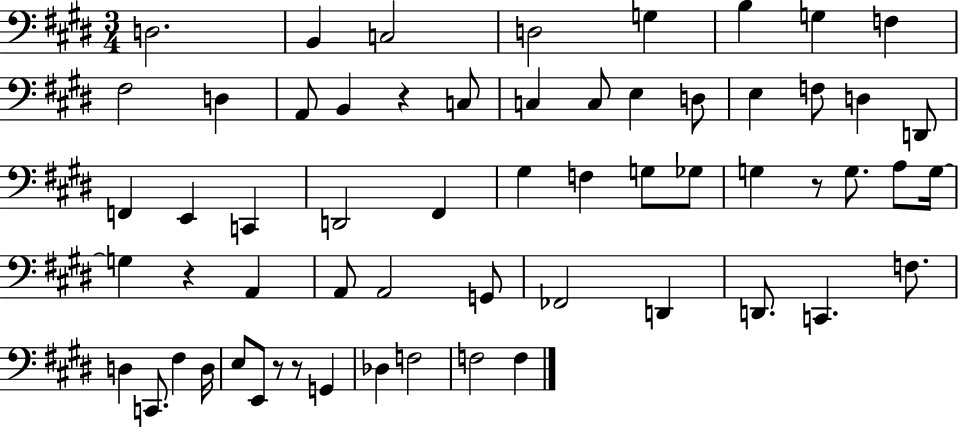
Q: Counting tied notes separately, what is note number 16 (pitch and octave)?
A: E3